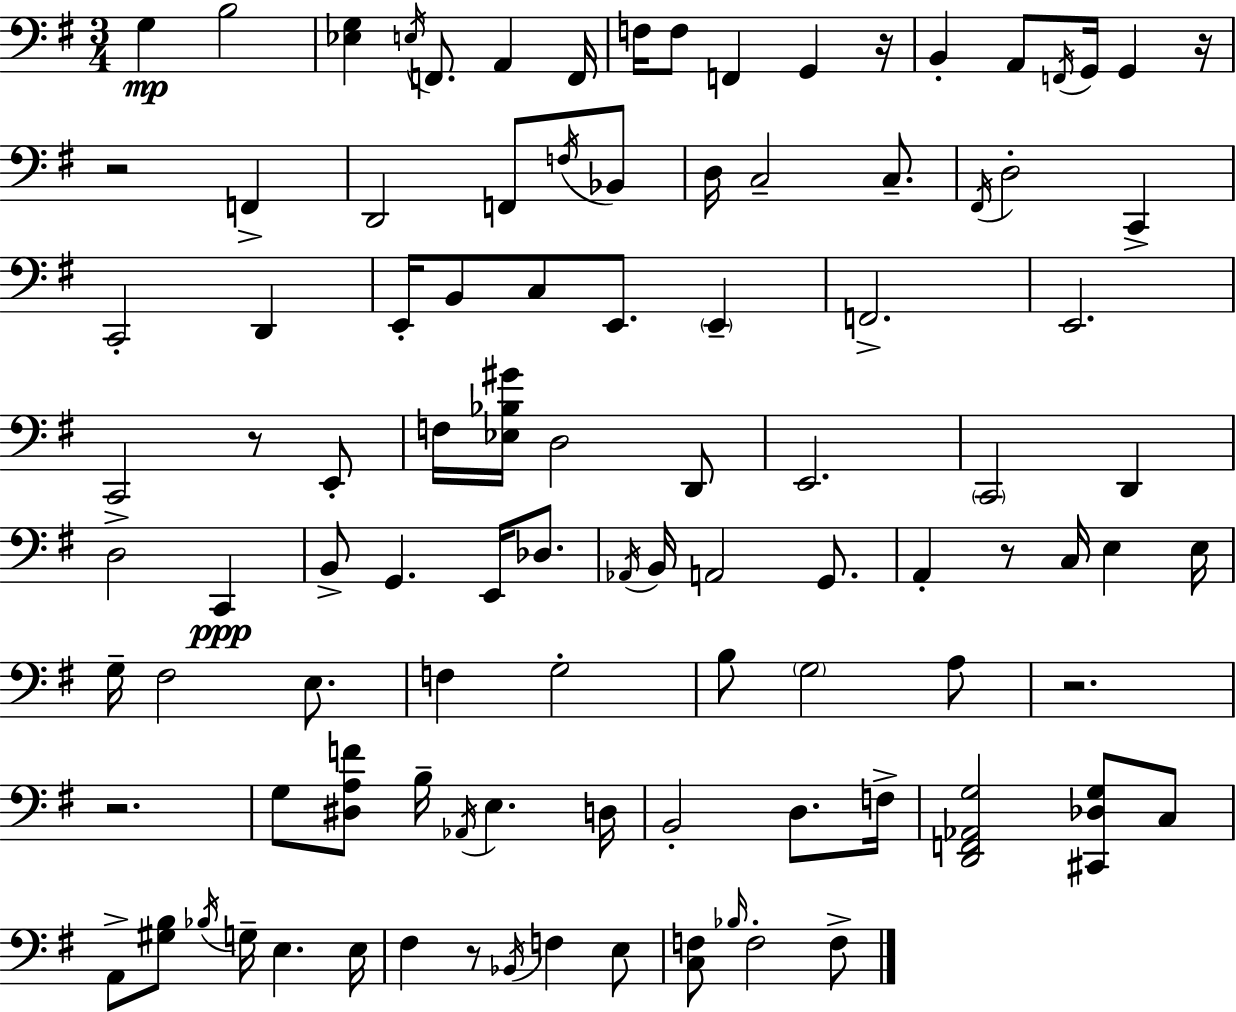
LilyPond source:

{
  \clef bass
  \numericTimeSignature
  \time 3/4
  \key e \minor
  g4\mp b2 | <ees g>4 \acciaccatura { e16 } f,8. a,4 f,16 | f16 f8 f,4 g,4 r16 | b,4-. a,8 \acciaccatura { f,16 } g,16 g,4 r16 | \break r2 f,4-> | d,2 f,8 \acciaccatura { f16 } bes,8 | d16 c2-- c8.-- | \acciaccatura { fis,16 } d2-. c,4-> | \break c,2-. d,4 | e,16-. b,8 c8 e,8. \parenthesize e,4-- | f,2.-> | e,2. | \break c,2 r8 e,8-. | f16 <ees bes gis'>16 d2 d,8 | e,2. | \parenthesize c,2 d,4 | \break d2-> c,4\ppp | b,8-> g,4. e,16 des8. | \acciaccatura { aes,16 } b,16 a,2 g,8. | a,4-. r8 c16 e4 e16 | \break g16-- fis2 e8. | f4 g2-. | b8 \parenthesize g2 a8 | r2. | \break r2. | g8 <dis a f'>8 b16-- \acciaccatura { aes,16 } e4. d16 | b,2-. d8. f16-> | <d, f, aes, g>2 <cis, des g>8 c8 | \break a,8-> <gis b>8 \acciaccatura { bes16 } g16-- e4. e16 | fis4 r8 \acciaccatura { bes,16 } f4 e8 | <c f>8 \grace { bes16 } f2-. f8-> | \bar "|."
}